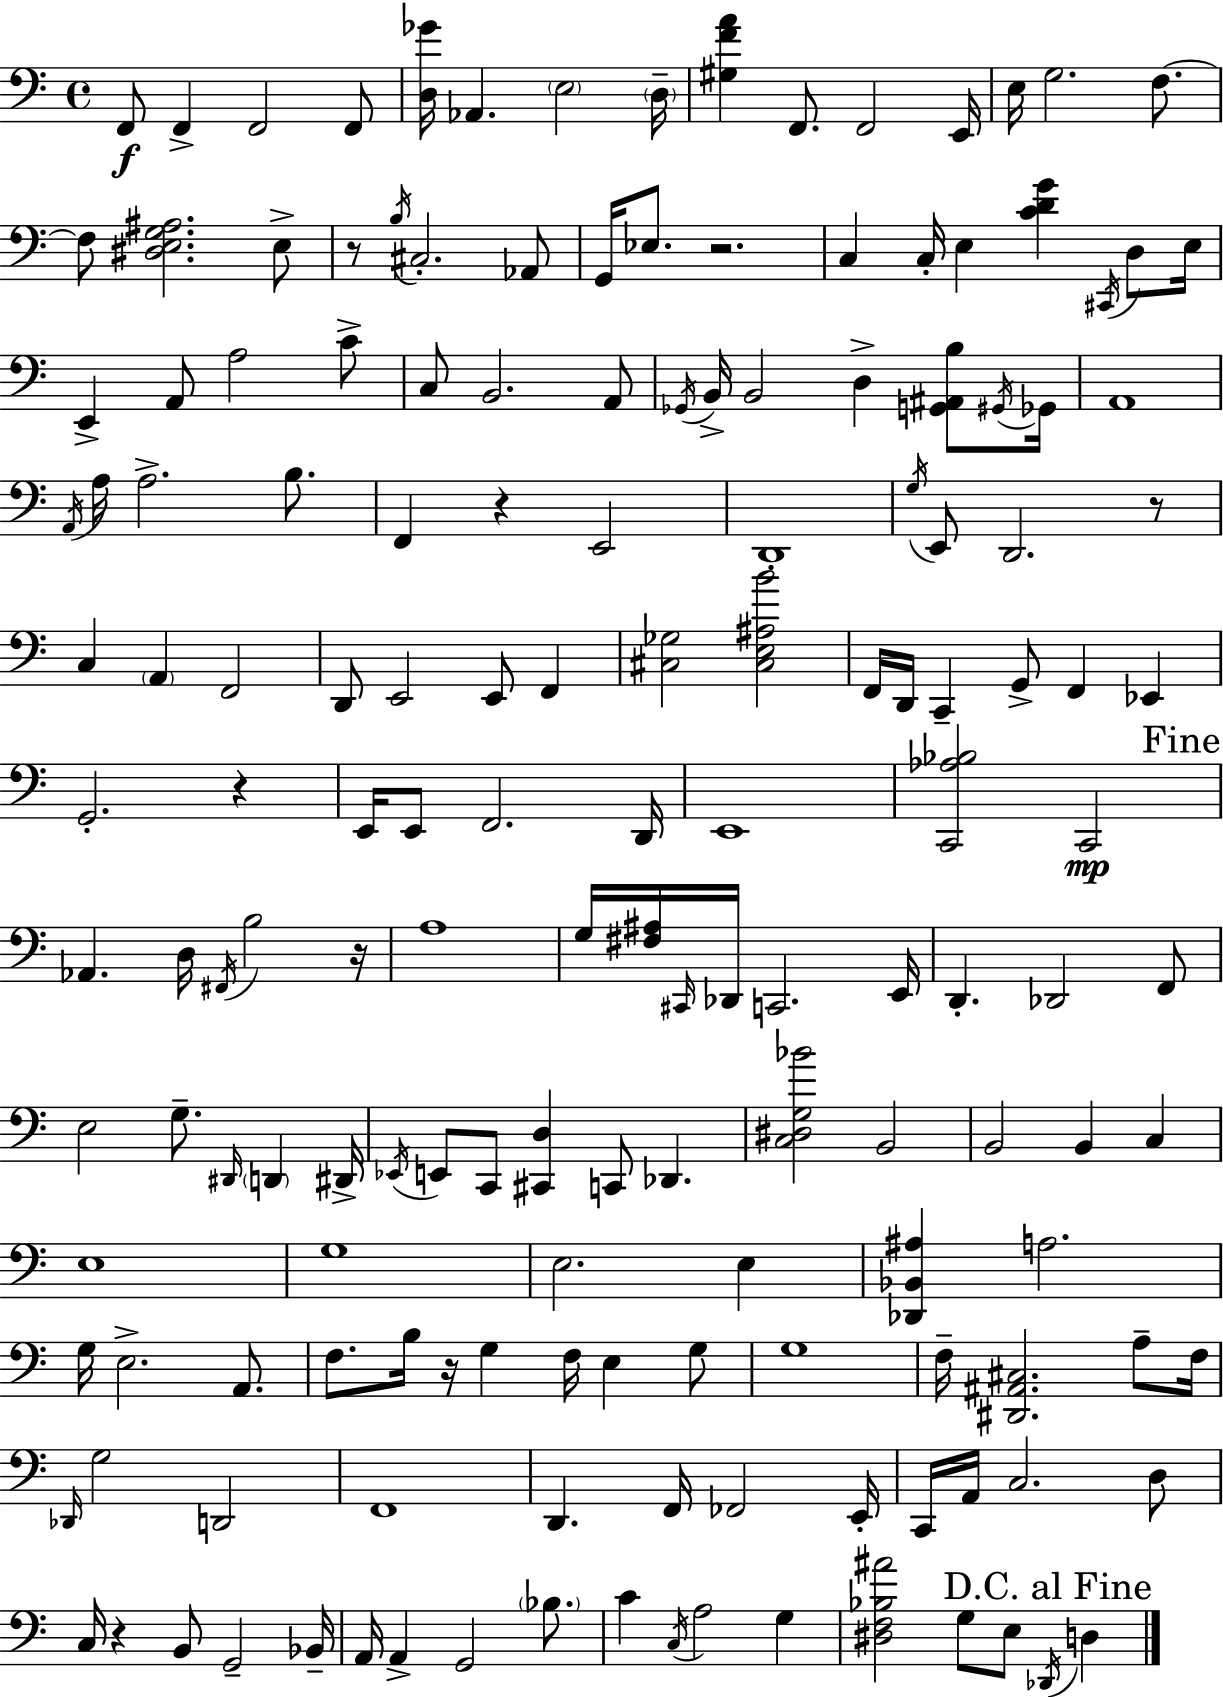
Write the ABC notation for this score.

X:1
T:
M:C
L:1/8
K:C clef=bass
!f!F,, !accent!F,,2 F,,4 F,, | [D,_G]/2 _A,,3 E,4 !tenuto!D,/2 | [^G,FA]2 F,,3/2 F,,4 E,,/2 | E,/2 G,6 F,3/2- |
F, [^D,E,G,^A,]6 !accent!E, | z {/B,/2} .^C,6 _A,, | G,,/2 _E,3/2 z6 | C,2 .C,/2 E,2 [CDG]2 {/^C,,/2} D, E,/2 |
!accent!E,,2 A,, A,4 !accent!C | C, B,,6 A,, | {/_G,,/2} !accent!B,,/2 B,,4 !accent!D,2 [=G,,^A,,B,] {/^G,,/2} _G,,/2 | A,,8 |
{/A,,/2} A,/2 !accent!A,6 B,3/2 | F,,2 z2 E,,4 | .D,,8 | {/G,/2} E,, D,,6 z |
C,2 A,,2 F,,4 | D,, E,,4 E,, F,,2 | [^C,_G,]4 [^C,E,^A,B]4 | F,,/2 D,,/2 !tenuto!C,,2 !accent!G,, F,,2 _E,,2 |
.G,,6 z2 | E,,/2 E,, F,,6 D,,/2 | E,,8 | [C,,_A,_B,]4 !mp!C,,4 "^Fine"|
_A,,3 D,/2 {/^F,,/2} B,4 z/2 | A,8 | G,/2 [^F,^A,]/2 {^C,,/2} _D,,/2 =C,,6 E,,/2 | .D,,3 _D,,4 F,, |
E,4 !tenuto!G,3/2 {^D,,/2} =D,,2 !accent!^D,,/2 | {/_E,,/2} =E,, C,, [^C,,D,]2 =C,, _D,,3 | [C,^D,G,_B]4 =B,,4 | B,,4 B,,2 C,2 |
E,8 | G,8 | E,6 E,2 | [_D,,_B,,^A,]2 =A,6 |
G,/2 !accent!E,6 A,,3/2 | F,3/2 B,/2 z/2 G,2 F,/2 E,2 G, | G,8 | !tenuto!F,/2 [^D,,^A,,^C,]6 !tenuto!=A, F,/2 |
{_D,,/2} G,4 =D,,4 | F,,8 | D,,3 F,,/2 _F,,4 .E,,/2 | C,,/2 A,,/2 C,6 D, |
C,/2 z2 B,, !tenuto!G,,4 !tenuto!_B,,/2 | A,,/2 !accent!A,,2 G,,4 _B,3/2 | C2 {/C,/2} A,4 G,2 | [^D,F,_B,^A]4 G, E, {/_D,,/2} =D,2 "^D.C. al Fine"|]